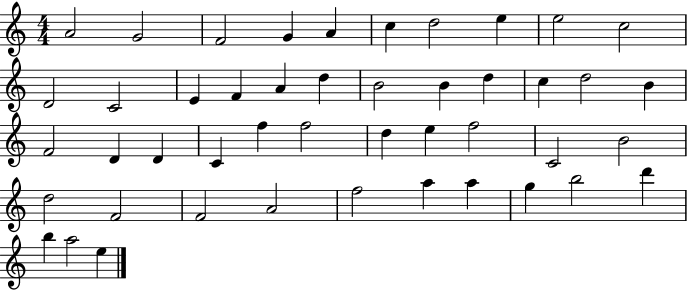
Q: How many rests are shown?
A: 0